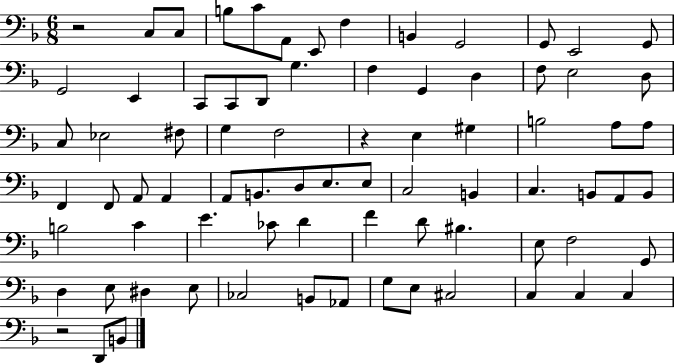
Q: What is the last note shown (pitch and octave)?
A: B2